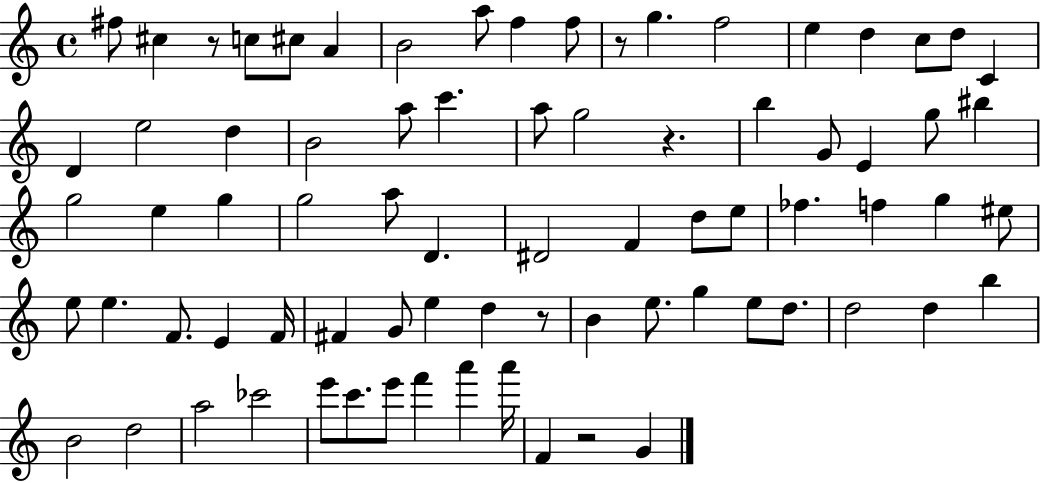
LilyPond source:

{
  \clef treble
  \time 4/4
  \defaultTimeSignature
  \key c \major
  fis''8 cis''4 r8 c''8 cis''8 a'4 | b'2 a''8 f''4 f''8 | r8 g''4. f''2 | e''4 d''4 c''8 d''8 c'4 | \break d'4 e''2 d''4 | b'2 a''8 c'''4. | a''8 g''2 r4. | b''4 g'8 e'4 g''8 bis''4 | \break g''2 e''4 g''4 | g''2 a''8 d'4. | dis'2 f'4 d''8 e''8 | fes''4. f''4 g''4 eis''8 | \break e''8 e''4. f'8. e'4 f'16 | fis'4 g'8 e''4 d''4 r8 | b'4 e''8. g''4 e''8 d''8. | d''2 d''4 b''4 | \break b'2 d''2 | a''2 ces'''2 | e'''8 c'''8. e'''8 f'''4 a'''4 a'''16 | f'4 r2 g'4 | \break \bar "|."
}